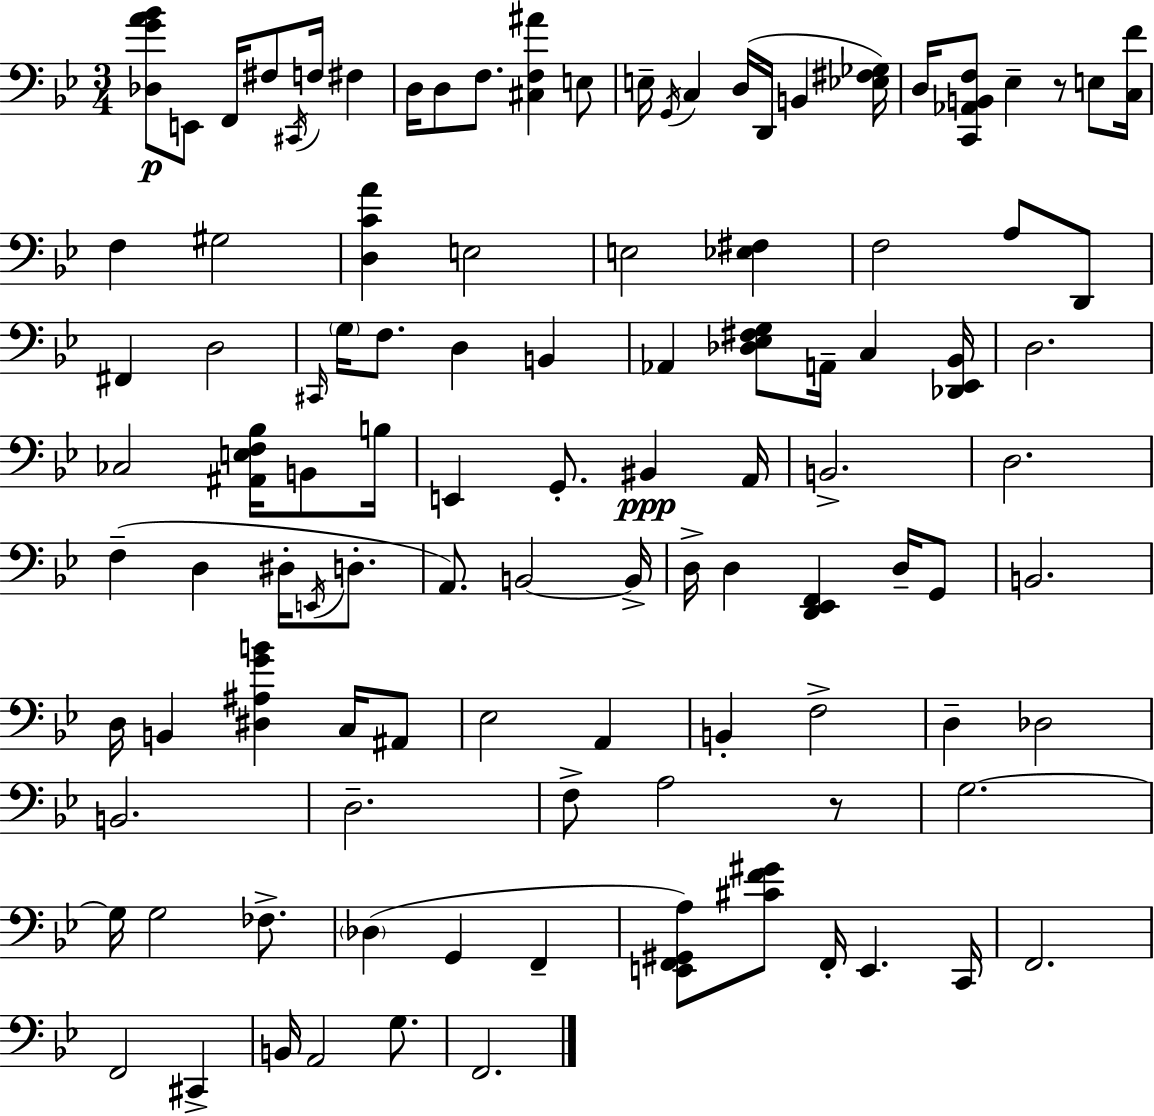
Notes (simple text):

[Db3,G4,A4,Bb4]/e E2/e F2/s F#3/e {C#2/s} F3/s F#3/q D3/s D3/e F3/e. [C#3,F3,A#4]/q E3/e E3/s {G2/s} C3/q D3/s D2/s B2/q [Eb3,F#3,Gb3]/s D3/s [C2,Ab2,B2,F3]/e Eb3/q R/e E3/e [C3,F4]/s F3/q G#3/h [D3,C4,A4]/q E3/h E3/h [Eb3,F#3]/q F3/h A3/e D2/e F#2/q D3/h {C#2/s} G3/s F3/e. D3/q B2/q Ab2/q [Db3,Eb3,F#3,G3]/e A2/s C3/q [Db2,Eb2,Bb2]/s D3/h. Cb3/h [A#2,E3,F3,Bb3]/s B2/e B3/s E2/q G2/e. B#2/q A2/s B2/h. D3/h. F3/q D3/q D#3/s {E2/s} D3/e. A2/e. B2/h B2/s D3/s D3/q [D2,Eb2,F2]/q D3/s G2/e B2/h. D3/s B2/q [D#3,A#3,G4,B4]/q C3/s A#2/e Eb3/h A2/q B2/q F3/h D3/q Db3/h B2/h. D3/h. F3/e A3/h R/e G3/h. G3/s G3/h Fb3/e. Db3/q G2/q F2/q [E2,F2,G#2,A3]/e [C#4,F4,G#4]/e F2/s E2/q. C2/s F2/h. F2/h C#2/q B2/s A2/h G3/e. F2/h.